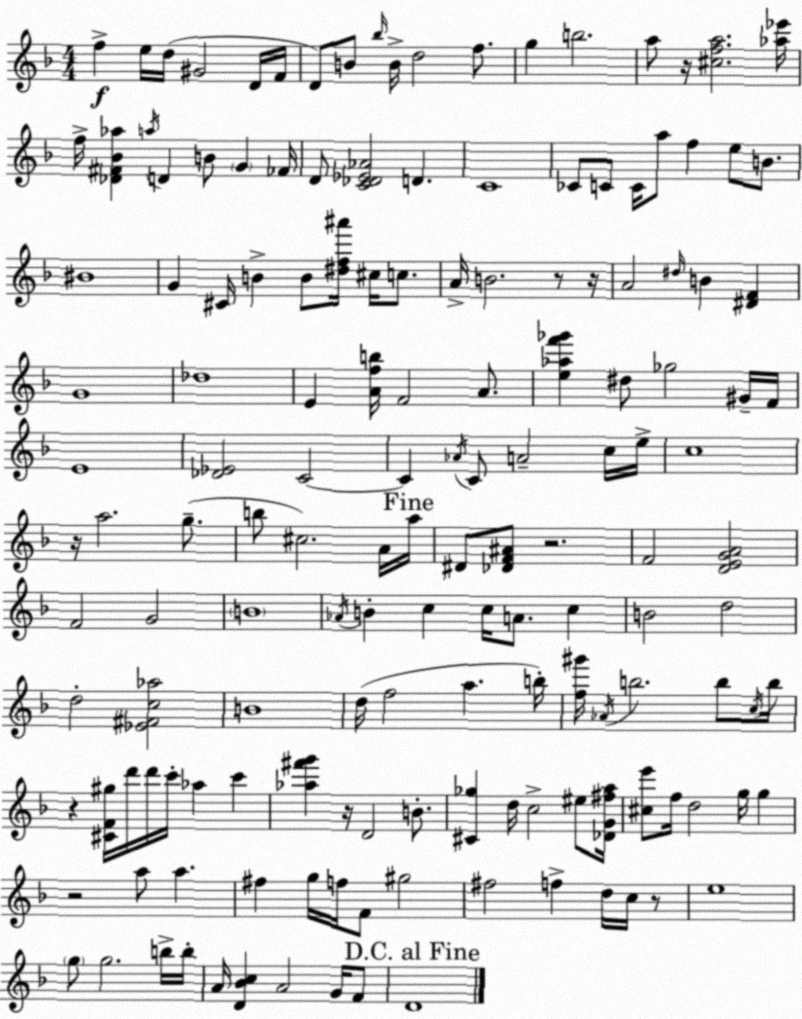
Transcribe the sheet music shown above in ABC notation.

X:1
T:
M:4/4
L:1/8
K:F
!f!!accent!f2 e/2 (d/2 ^G4 D/2 F/2 | D) =B {_b/2} !accent!=B/2 d4 f3/2 | g2 =b6 | a z/2 [^cfa]6 [_a_e']/2 |
!accent!f/2 [_D^FB_a]2 {/=a/2} =D2 =B G2 _F/2 | D [C_D_E_A]4 =D3 | C8 | _C =C =C/2 a f2 e =B3/2 |
^B8 | G2 ^C/2 !accent!=B2 =B [^df^a']/2 ^c/2 =c3/2 | !accent!A/2 =B6 z z/2 | A4 {^d/2} =B2 [^DF]2 |
G8 | _d8 | E2 [Af=b]/2 F4 A3/2 | [e_af'_g']2 ^d _g4 !tenuto!^G/2 F/2 |
E8 | [_D_E]4 C4- | C2 {/_A/2} C !tenuto!=A4 c/2 !accent!e/2 | c8 |
z/2 a6 (!tenuto!g3/2 | =b ^c6) A/2 a/2 "^Fine"| ^D [_DF^A] z6 | F4 [DEGA]4 |
F4 G4 | =B8 | {/_A/2} .=B2 c2 c/2 =A3/2 c2 | =B4 d4 |
.d4 [_E^Fc_a]4 | =B8 | (d/2 f4 a3 .=b/2) | [f^g']/2 {/_A/2} =b6 =b {/c/2} =b/2 |
z2 [^CF^g]/2 d'/2 d'/2 .=c'/2 _a2 =c'2 | [_a^f'g']2 z/2 D4 .=B3/2 | [^C_g]2 d/2 !accent!=c4 ^e [_D=G^fa]/2 | [^ce'] f/2 d4 g/2 g2 |
z4 a a3 | ^f2 g/2 =f/2 =F ^g4 | ^f4 !accent!=f2 d/2 c/2 z | e8 |
g g6 !accent!=b/2 .=b/2 | A/2 [DBc]2 A4 G/2 F | D8 "^D.C. al Fine"|]